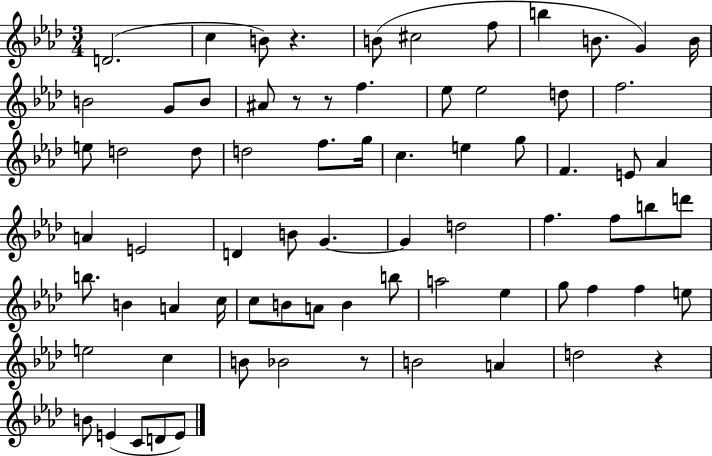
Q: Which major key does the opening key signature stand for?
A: Ab major